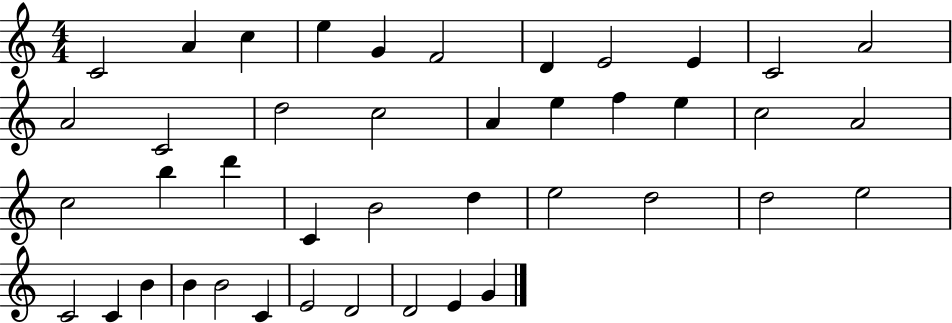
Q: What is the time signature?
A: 4/4